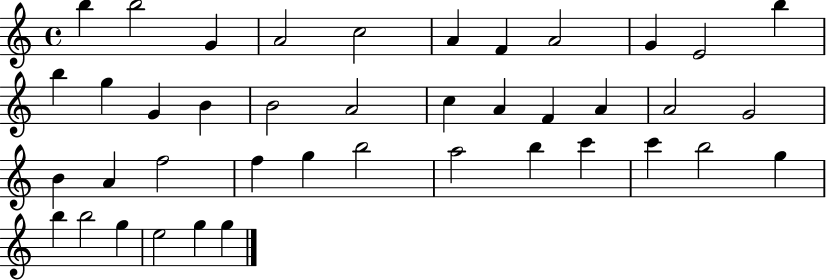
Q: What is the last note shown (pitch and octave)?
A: G5